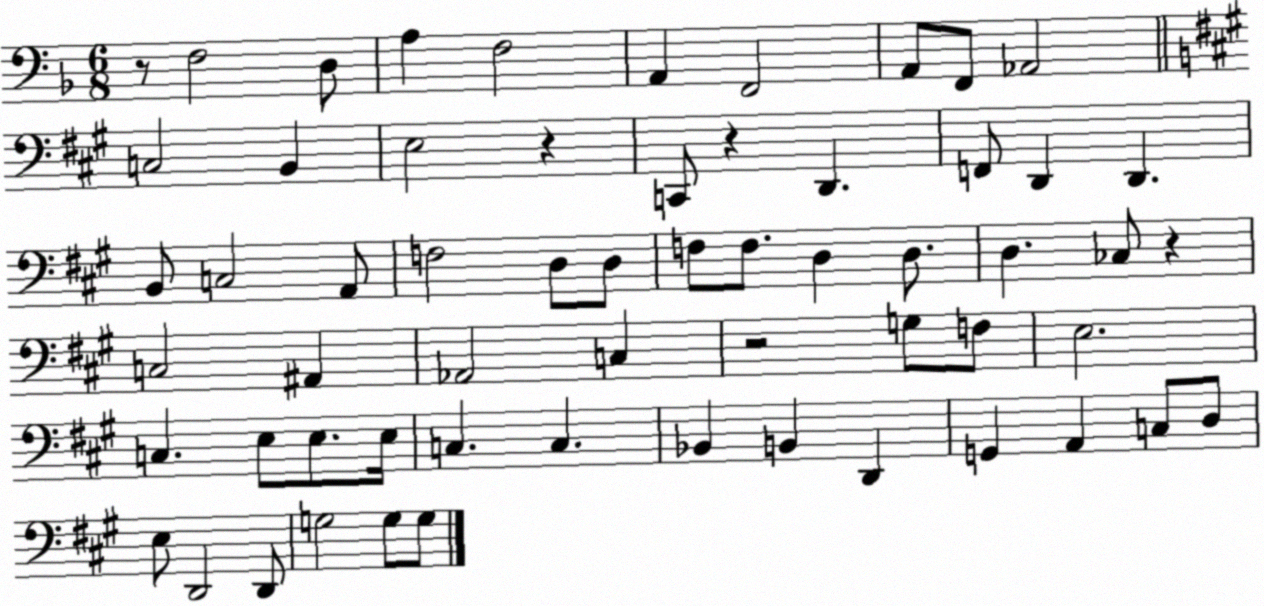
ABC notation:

X:1
T:
M:6/8
L:1/8
K:F clef=bass
z F,4 D, | A,2 F,4 | A,,2 F,,4 | A,, F,, _A,,4 ||
K:A clef=bass
=C,4 B,,2 | E,4 z2 | =C,, z2 D,,3 | =F,, D,,2 D,,3 |
B,, =C,4 A,, | =F,4 D, D, | =F, =F,3/2 D,2 D,3/2 | D,3 _C, z2 |
=C,4 ^A,,2 | _A,,4 =C,2 | z4 =G, =F, | E,6 |
=C,3 E, E,3/2 E,/2 | =C,3 =C,3 | _B,,2 =B,,2 D,,2 | =G,,2 A,,2 =C, D, |
E, D,,4 D,, | =G,4 =G, =G, |]